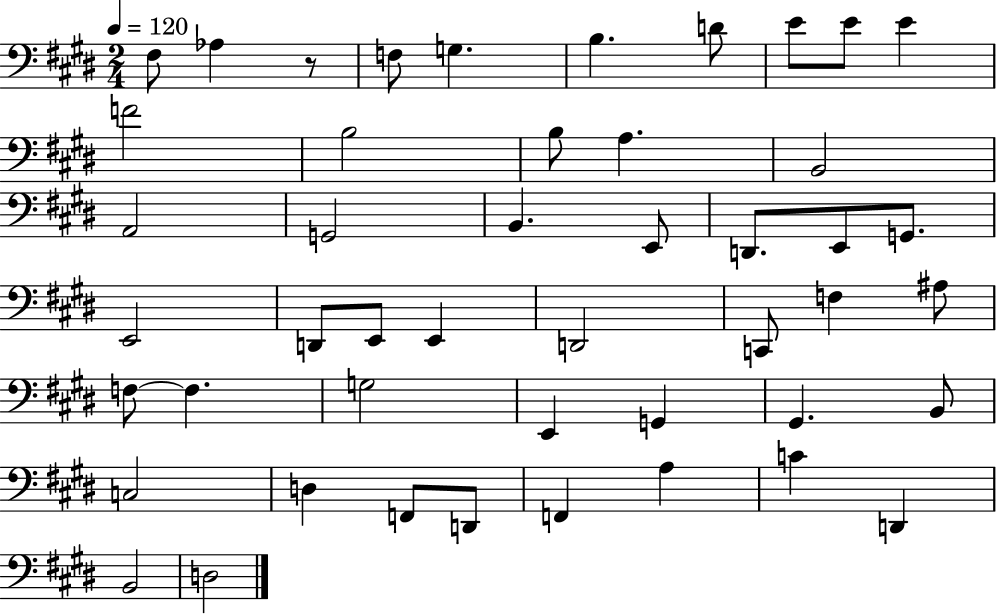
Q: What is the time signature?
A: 2/4